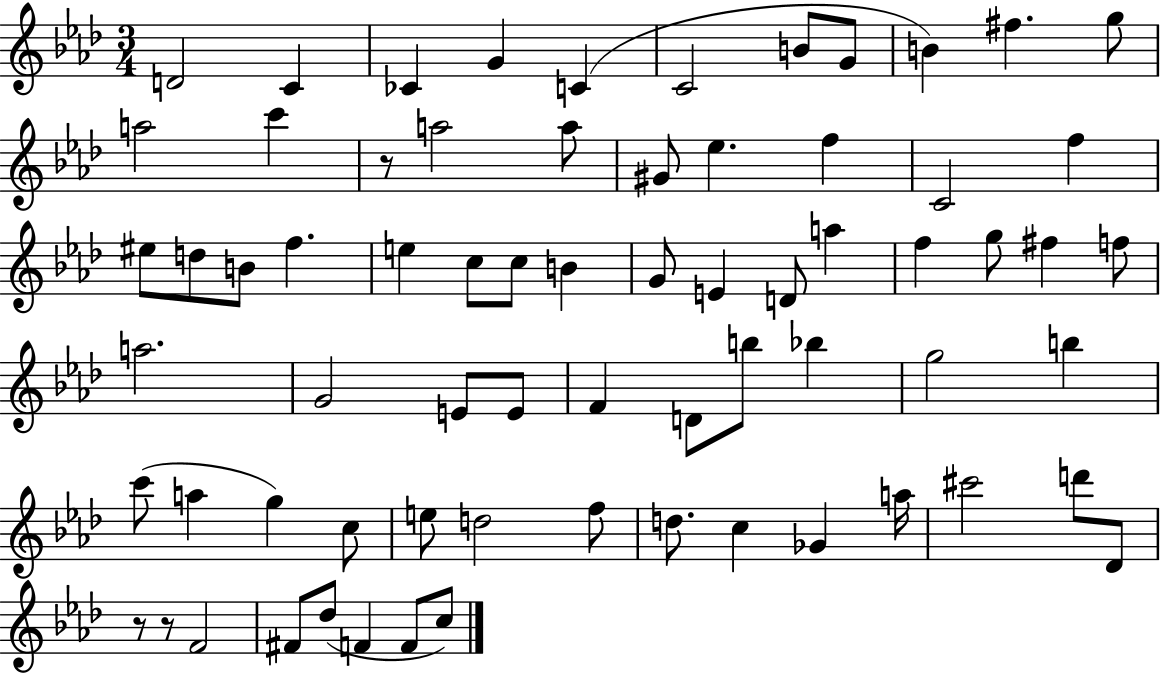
X:1
T:
M:3/4
L:1/8
K:Ab
=D4 C2 | _C2 G2 (=C2 | C4 =B G | =B2) ^f3 g |
=a4 c'2 | z =a4 =a | ^G e3 f2 | C4 f2 |
^e =d =B f3 | =e2 c c =B2 | G =E2 =D =a2 | f2 g ^f2 =f |
=a6 | G4 =E =E | F2 =D =b _b2 | g4 =b2 |
(c' =a2 g2) c | =e =d4 f | =d3/2 c2 _G2 =a/2 | ^c'4 =d' _D |
z z F4 | ^F (d =F2 =F c) |]